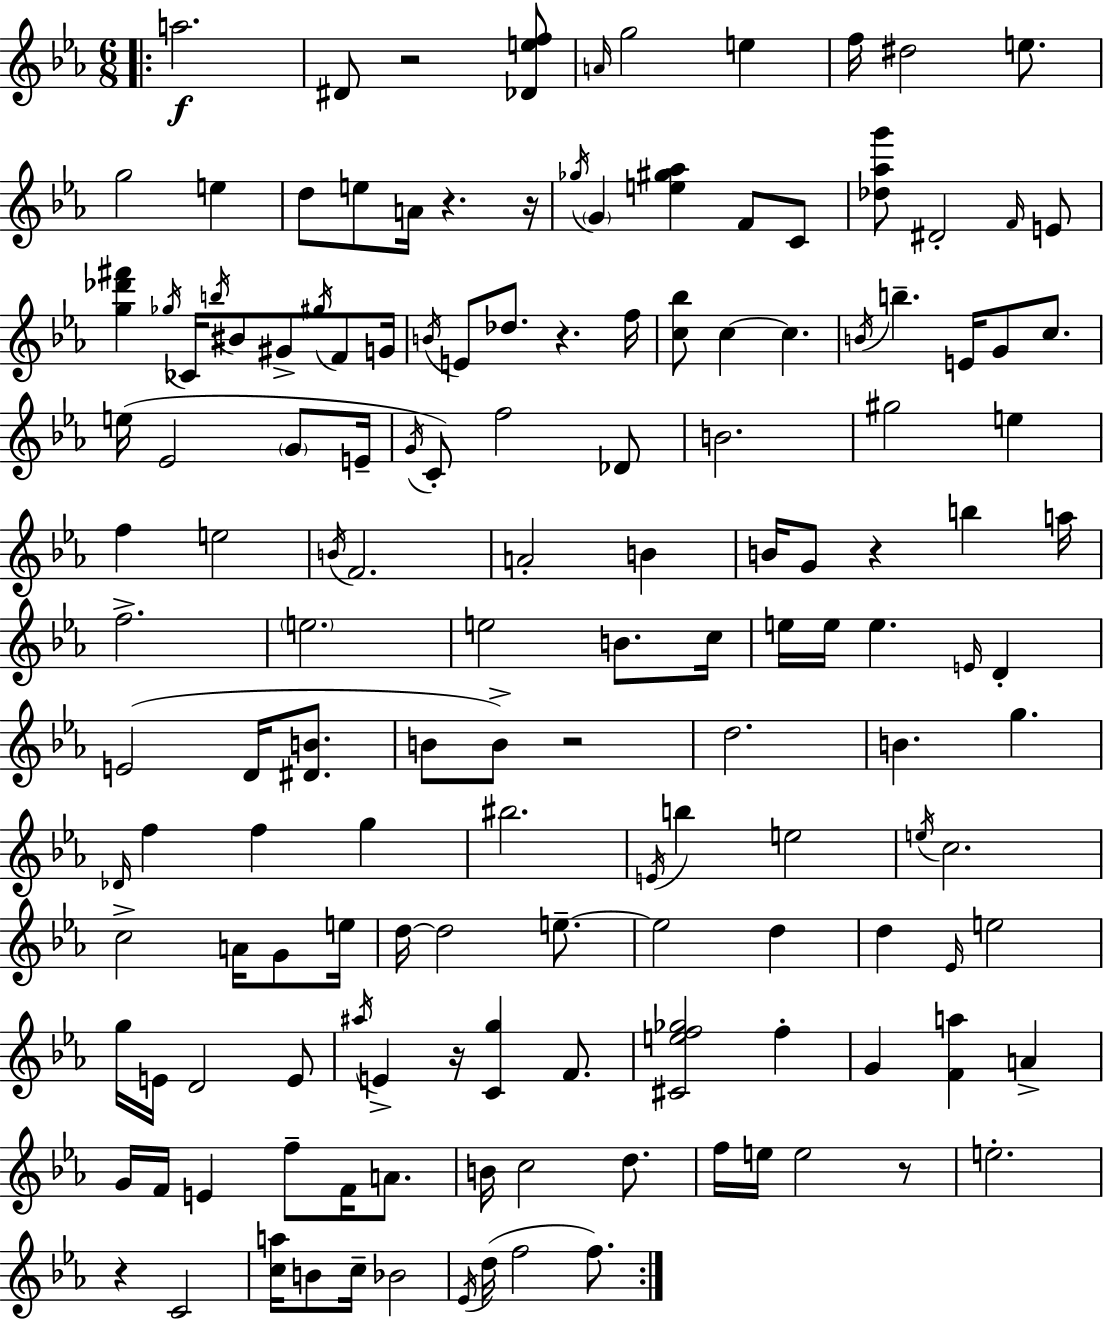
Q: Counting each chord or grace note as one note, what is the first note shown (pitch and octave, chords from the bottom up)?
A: A5